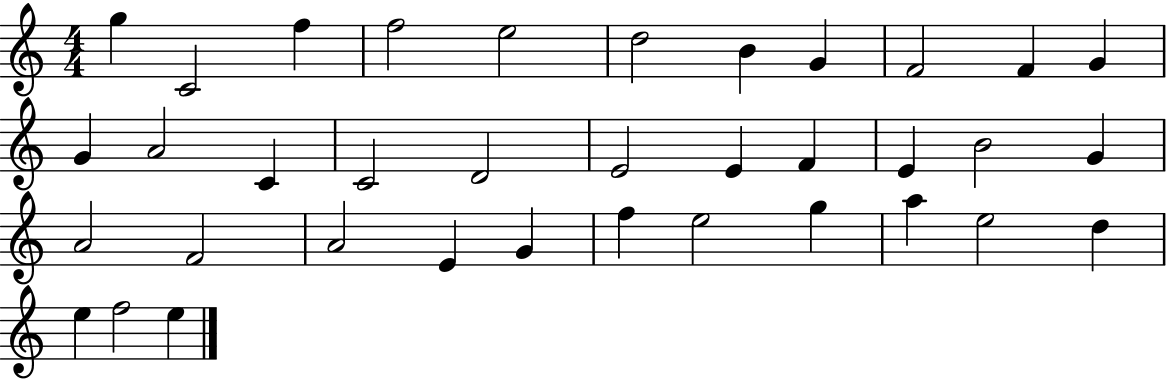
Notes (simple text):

G5/q C4/h F5/q F5/h E5/h D5/h B4/q G4/q F4/h F4/q G4/q G4/q A4/h C4/q C4/h D4/h E4/h E4/q F4/q E4/q B4/h G4/q A4/h F4/h A4/h E4/q G4/q F5/q E5/h G5/q A5/q E5/h D5/q E5/q F5/h E5/q